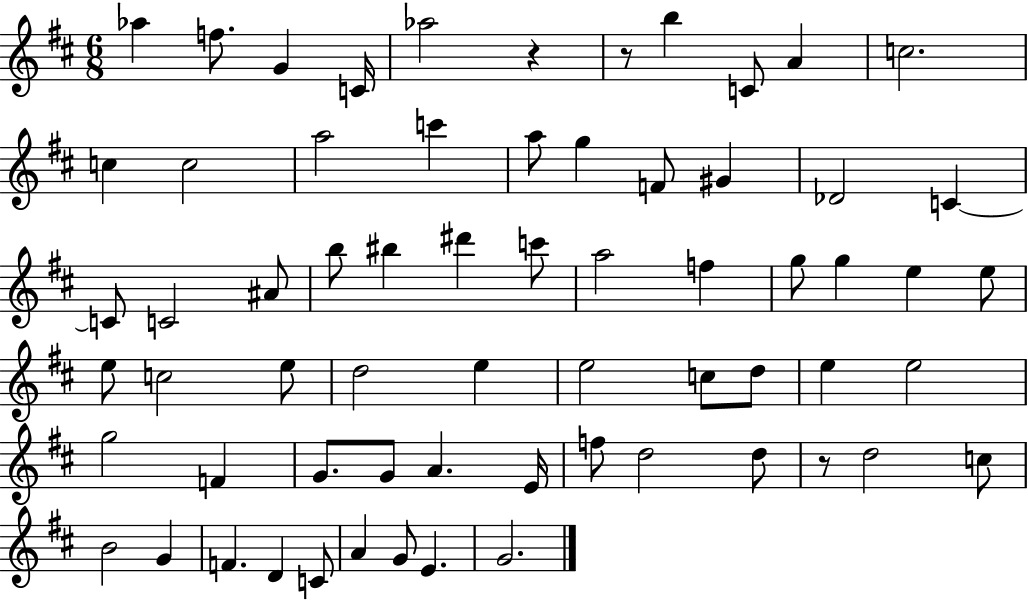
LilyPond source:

{
  \clef treble
  \numericTimeSignature
  \time 6/8
  \key d \major
  aes''4 f''8. g'4 c'16 | aes''2 r4 | r8 b''4 c'8 a'4 | c''2. | \break c''4 c''2 | a''2 c'''4 | a''8 g''4 f'8 gis'4 | des'2 c'4~ | \break c'8 c'2 ais'8 | b''8 bis''4 dis'''4 c'''8 | a''2 f''4 | g''8 g''4 e''4 e''8 | \break e''8 c''2 e''8 | d''2 e''4 | e''2 c''8 d''8 | e''4 e''2 | \break g''2 f'4 | g'8. g'8 a'4. e'16 | f''8 d''2 d''8 | r8 d''2 c''8 | \break b'2 g'4 | f'4. d'4 c'8 | a'4 g'8 e'4. | g'2. | \break \bar "|."
}